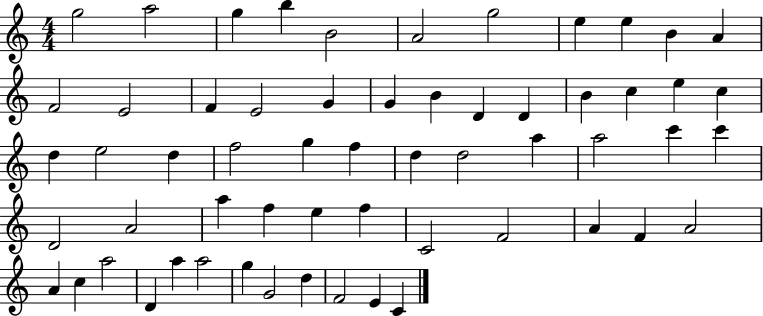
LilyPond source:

{
  \clef treble
  \numericTimeSignature
  \time 4/4
  \key c \major
  g''2 a''2 | g''4 b''4 b'2 | a'2 g''2 | e''4 e''4 b'4 a'4 | \break f'2 e'2 | f'4 e'2 g'4 | g'4 b'4 d'4 d'4 | b'4 c''4 e''4 c''4 | \break d''4 e''2 d''4 | f''2 g''4 f''4 | d''4 d''2 a''4 | a''2 c'''4 c'''4 | \break d'2 a'2 | a''4 f''4 e''4 f''4 | c'2 f'2 | a'4 f'4 a'2 | \break a'4 c''4 a''2 | d'4 a''4 a''2 | g''4 g'2 d''4 | f'2 e'4 c'4 | \break \bar "|."
}